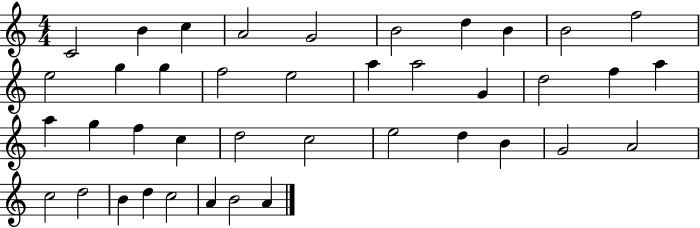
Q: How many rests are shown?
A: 0